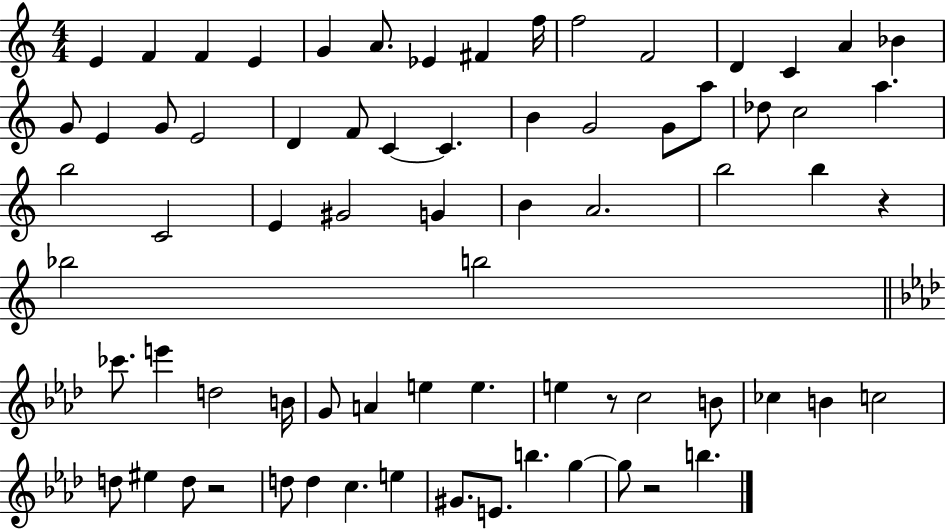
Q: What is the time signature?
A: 4/4